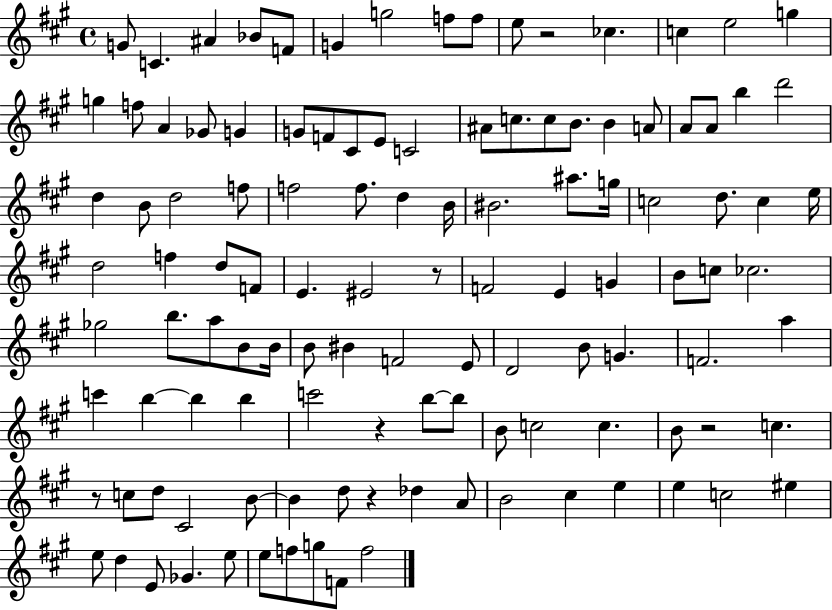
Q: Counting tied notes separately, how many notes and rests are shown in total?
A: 117